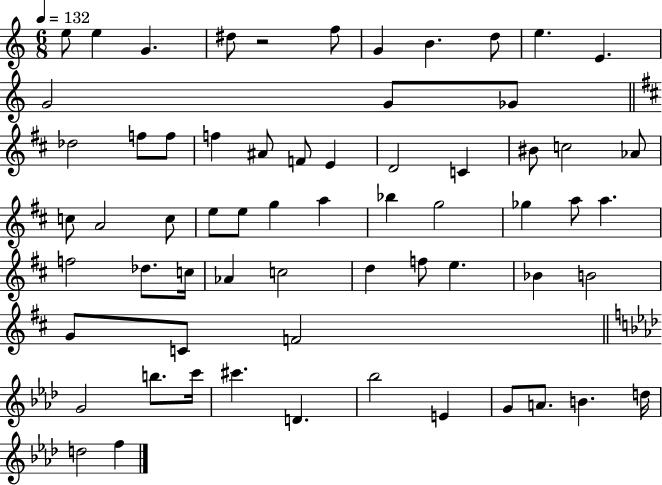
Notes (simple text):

E5/e E5/q G4/q. D#5/e R/h F5/e G4/q B4/q. D5/e E5/q. E4/q. G4/h G4/e Gb4/e Db5/h F5/e F5/e F5/q A#4/e F4/e E4/q D4/h C4/q B#4/e C5/h Ab4/e C5/e A4/h C5/e E5/e E5/e G5/q A5/q Bb5/q G5/h Gb5/q A5/e A5/q. F5/h Db5/e. C5/s Ab4/q C5/h D5/q F5/e E5/q. Bb4/q B4/h G4/e C4/e F4/h G4/h B5/e. C6/s C#6/q. D4/q. Bb5/h E4/q G4/e A4/e. B4/q. D5/s D5/h F5/q